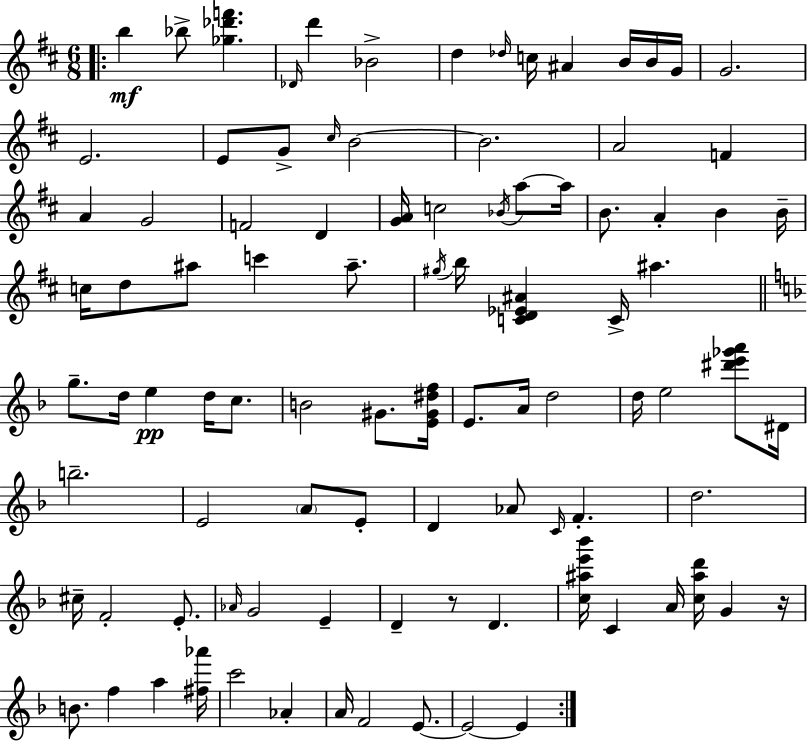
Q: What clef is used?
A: treble